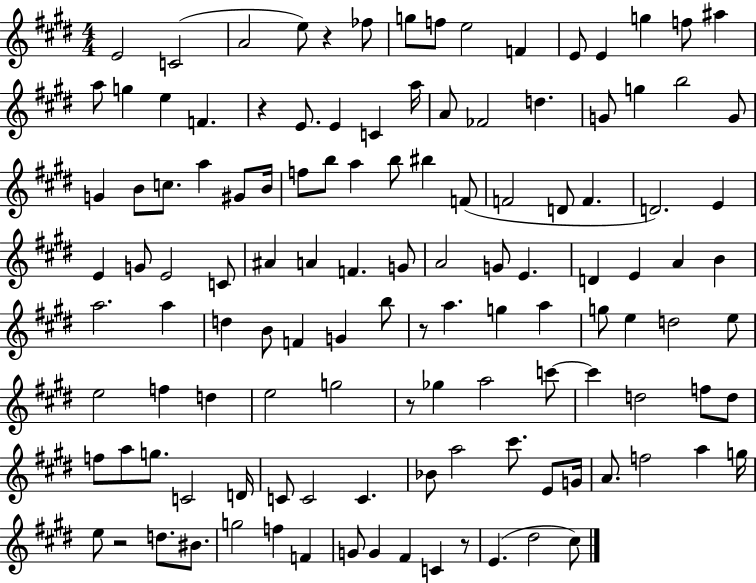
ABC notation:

X:1
T:
M:4/4
L:1/8
K:E
E4 (=C4 | A4 e) z2 _f | =g =f e4 =F2 | E E2 =g2 =f ^a2 |
a =g2 e2 =F3 | z2 E3/2 E2 =C2 a/2 | A _F4 =d3 | =G =g2 b4 =G |
=G2 B =c3/2 a2 ^G B/2 | =f b a2 b ^b2 (=F | =F4 =D =F3 | =D6) E2 |
E2 =G E4 =C | ^A2 =A2 =F3 =G | A4 =G E3 | =D2 E2 A2 B2 |
a6 a2 | =d2 B =F2 =G2 b | z a3 =g2 a2 | =g e2 =d4 e |
e4 =f2 =d2 | e4 =g4 | z _g2 a4 =c'- | =c'2 =d4 =f =d |
=f a =g3/2 =C4 =D/2 | =C =C4 =C3 | _B a4 c'3/2 E =G/2 | A3/2 =f4 a2 =g/2 |
e z4 =d3/2 ^B3/2 | =g4 =f2 =F2 | =G =G2 F2 =C2 z | (E3 d4 c) |]